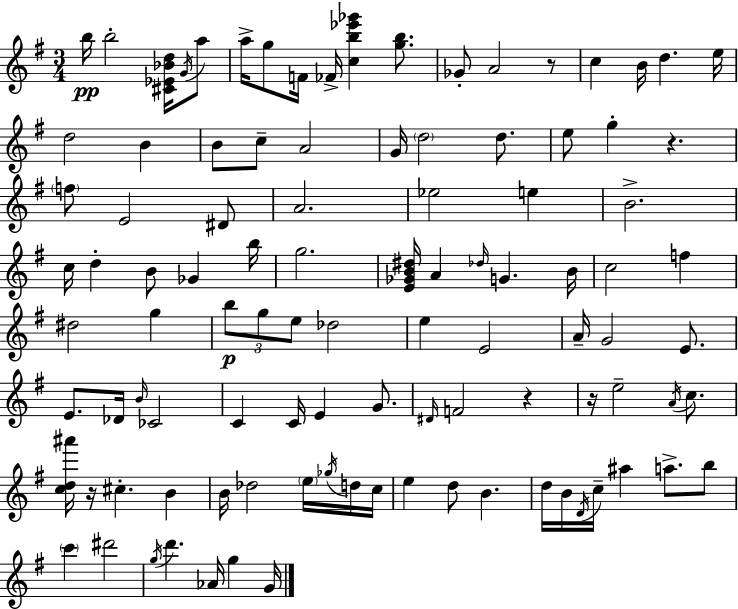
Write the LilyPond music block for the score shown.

{
  \clef treble
  \numericTimeSignature
  \time 3/4
  \key g \major
  b''16\pp b''2-. <cis' ees' bes' d''>16 \acciaccatura { g'16 } a''8 | a''16-> g''8 f'16 fes'16-> <c'' b'' ees''' ges'''>4 <g'' b''>8. | ges'8-. a'2 r8 | c''4 b'16 d''4. e''16 | \break d''2 b'4 | b'8 c''8-- a'2 | g'16 \parenthesize d''2 d''8. | e''8 g''4-. r4. | \break \parenthesize f''8 e'2 dis'8 | a'2. | ees''2 e''4 | b'2.-> | \break c''16 d''4-. b'8 ges'4 b''16 | g''2. | <e' ges' b' dis''>16 a'4 \grace { des''16 } g'4. b'16 | c''2 f''4 | \break dis''2 g''4 | \tuplet 3/2 { b''8\p g''8 e''8 } des''2 | e''4 e'2 | a'16-- g'2 e'8. | \break e'8. des'16 \grace { b'16 } ces'2 | c'4 c'16 e'4 g'8. | \grace { dis'16 } f'2 r4 | r16 e''2-- \acciaccatura { a'16 } c''8. | \break <c'' d'' ais'''>16 r16 cis''4.-. b'4 | b'16 des''2 \parenthesize e''16 \acciaccatura { ges''16 } d''16 c''16 | e''4 d''8 b'4. | d''16 b'16 \acciaccatura { d'16 } c''16-- ais''4 a''8.-> b''8 | \break \parenthesize c'''4 dis'''2 | \acciaccatura { g''16 } d'''4. aes'16 g''4 g'16 | \bar "|."
}